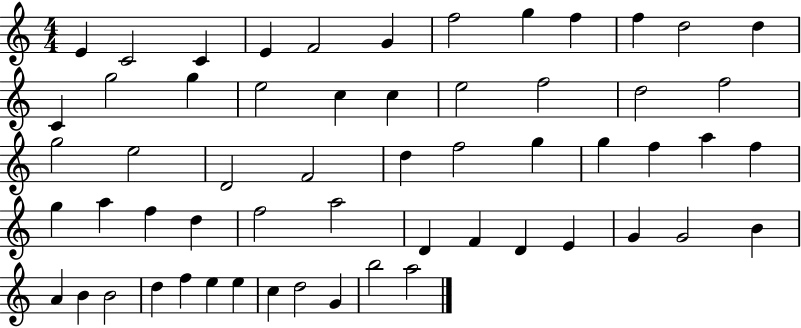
E4/q C4/h C4/q E4/q F4/h G4/q F5/h G5/q F5/q F5/q D5/h D5/q C4/q G5/h G5/q E5/h C5/q C5/q E5/h F5/h D5/h F5/h G5/h E5/h D4/h F4/h D5/q F5/h G5/q G5/q F5/q A5/q F5/q G5/q A5/q F5/q D5/q F5/h A5/h D4/q F4/q D4/q E4/q G4/q G4/h B4/q A4/q B4/q B4/h D5/q F5/q E5/q E5/q C5/q D5/h G4/q B5/h A5/h